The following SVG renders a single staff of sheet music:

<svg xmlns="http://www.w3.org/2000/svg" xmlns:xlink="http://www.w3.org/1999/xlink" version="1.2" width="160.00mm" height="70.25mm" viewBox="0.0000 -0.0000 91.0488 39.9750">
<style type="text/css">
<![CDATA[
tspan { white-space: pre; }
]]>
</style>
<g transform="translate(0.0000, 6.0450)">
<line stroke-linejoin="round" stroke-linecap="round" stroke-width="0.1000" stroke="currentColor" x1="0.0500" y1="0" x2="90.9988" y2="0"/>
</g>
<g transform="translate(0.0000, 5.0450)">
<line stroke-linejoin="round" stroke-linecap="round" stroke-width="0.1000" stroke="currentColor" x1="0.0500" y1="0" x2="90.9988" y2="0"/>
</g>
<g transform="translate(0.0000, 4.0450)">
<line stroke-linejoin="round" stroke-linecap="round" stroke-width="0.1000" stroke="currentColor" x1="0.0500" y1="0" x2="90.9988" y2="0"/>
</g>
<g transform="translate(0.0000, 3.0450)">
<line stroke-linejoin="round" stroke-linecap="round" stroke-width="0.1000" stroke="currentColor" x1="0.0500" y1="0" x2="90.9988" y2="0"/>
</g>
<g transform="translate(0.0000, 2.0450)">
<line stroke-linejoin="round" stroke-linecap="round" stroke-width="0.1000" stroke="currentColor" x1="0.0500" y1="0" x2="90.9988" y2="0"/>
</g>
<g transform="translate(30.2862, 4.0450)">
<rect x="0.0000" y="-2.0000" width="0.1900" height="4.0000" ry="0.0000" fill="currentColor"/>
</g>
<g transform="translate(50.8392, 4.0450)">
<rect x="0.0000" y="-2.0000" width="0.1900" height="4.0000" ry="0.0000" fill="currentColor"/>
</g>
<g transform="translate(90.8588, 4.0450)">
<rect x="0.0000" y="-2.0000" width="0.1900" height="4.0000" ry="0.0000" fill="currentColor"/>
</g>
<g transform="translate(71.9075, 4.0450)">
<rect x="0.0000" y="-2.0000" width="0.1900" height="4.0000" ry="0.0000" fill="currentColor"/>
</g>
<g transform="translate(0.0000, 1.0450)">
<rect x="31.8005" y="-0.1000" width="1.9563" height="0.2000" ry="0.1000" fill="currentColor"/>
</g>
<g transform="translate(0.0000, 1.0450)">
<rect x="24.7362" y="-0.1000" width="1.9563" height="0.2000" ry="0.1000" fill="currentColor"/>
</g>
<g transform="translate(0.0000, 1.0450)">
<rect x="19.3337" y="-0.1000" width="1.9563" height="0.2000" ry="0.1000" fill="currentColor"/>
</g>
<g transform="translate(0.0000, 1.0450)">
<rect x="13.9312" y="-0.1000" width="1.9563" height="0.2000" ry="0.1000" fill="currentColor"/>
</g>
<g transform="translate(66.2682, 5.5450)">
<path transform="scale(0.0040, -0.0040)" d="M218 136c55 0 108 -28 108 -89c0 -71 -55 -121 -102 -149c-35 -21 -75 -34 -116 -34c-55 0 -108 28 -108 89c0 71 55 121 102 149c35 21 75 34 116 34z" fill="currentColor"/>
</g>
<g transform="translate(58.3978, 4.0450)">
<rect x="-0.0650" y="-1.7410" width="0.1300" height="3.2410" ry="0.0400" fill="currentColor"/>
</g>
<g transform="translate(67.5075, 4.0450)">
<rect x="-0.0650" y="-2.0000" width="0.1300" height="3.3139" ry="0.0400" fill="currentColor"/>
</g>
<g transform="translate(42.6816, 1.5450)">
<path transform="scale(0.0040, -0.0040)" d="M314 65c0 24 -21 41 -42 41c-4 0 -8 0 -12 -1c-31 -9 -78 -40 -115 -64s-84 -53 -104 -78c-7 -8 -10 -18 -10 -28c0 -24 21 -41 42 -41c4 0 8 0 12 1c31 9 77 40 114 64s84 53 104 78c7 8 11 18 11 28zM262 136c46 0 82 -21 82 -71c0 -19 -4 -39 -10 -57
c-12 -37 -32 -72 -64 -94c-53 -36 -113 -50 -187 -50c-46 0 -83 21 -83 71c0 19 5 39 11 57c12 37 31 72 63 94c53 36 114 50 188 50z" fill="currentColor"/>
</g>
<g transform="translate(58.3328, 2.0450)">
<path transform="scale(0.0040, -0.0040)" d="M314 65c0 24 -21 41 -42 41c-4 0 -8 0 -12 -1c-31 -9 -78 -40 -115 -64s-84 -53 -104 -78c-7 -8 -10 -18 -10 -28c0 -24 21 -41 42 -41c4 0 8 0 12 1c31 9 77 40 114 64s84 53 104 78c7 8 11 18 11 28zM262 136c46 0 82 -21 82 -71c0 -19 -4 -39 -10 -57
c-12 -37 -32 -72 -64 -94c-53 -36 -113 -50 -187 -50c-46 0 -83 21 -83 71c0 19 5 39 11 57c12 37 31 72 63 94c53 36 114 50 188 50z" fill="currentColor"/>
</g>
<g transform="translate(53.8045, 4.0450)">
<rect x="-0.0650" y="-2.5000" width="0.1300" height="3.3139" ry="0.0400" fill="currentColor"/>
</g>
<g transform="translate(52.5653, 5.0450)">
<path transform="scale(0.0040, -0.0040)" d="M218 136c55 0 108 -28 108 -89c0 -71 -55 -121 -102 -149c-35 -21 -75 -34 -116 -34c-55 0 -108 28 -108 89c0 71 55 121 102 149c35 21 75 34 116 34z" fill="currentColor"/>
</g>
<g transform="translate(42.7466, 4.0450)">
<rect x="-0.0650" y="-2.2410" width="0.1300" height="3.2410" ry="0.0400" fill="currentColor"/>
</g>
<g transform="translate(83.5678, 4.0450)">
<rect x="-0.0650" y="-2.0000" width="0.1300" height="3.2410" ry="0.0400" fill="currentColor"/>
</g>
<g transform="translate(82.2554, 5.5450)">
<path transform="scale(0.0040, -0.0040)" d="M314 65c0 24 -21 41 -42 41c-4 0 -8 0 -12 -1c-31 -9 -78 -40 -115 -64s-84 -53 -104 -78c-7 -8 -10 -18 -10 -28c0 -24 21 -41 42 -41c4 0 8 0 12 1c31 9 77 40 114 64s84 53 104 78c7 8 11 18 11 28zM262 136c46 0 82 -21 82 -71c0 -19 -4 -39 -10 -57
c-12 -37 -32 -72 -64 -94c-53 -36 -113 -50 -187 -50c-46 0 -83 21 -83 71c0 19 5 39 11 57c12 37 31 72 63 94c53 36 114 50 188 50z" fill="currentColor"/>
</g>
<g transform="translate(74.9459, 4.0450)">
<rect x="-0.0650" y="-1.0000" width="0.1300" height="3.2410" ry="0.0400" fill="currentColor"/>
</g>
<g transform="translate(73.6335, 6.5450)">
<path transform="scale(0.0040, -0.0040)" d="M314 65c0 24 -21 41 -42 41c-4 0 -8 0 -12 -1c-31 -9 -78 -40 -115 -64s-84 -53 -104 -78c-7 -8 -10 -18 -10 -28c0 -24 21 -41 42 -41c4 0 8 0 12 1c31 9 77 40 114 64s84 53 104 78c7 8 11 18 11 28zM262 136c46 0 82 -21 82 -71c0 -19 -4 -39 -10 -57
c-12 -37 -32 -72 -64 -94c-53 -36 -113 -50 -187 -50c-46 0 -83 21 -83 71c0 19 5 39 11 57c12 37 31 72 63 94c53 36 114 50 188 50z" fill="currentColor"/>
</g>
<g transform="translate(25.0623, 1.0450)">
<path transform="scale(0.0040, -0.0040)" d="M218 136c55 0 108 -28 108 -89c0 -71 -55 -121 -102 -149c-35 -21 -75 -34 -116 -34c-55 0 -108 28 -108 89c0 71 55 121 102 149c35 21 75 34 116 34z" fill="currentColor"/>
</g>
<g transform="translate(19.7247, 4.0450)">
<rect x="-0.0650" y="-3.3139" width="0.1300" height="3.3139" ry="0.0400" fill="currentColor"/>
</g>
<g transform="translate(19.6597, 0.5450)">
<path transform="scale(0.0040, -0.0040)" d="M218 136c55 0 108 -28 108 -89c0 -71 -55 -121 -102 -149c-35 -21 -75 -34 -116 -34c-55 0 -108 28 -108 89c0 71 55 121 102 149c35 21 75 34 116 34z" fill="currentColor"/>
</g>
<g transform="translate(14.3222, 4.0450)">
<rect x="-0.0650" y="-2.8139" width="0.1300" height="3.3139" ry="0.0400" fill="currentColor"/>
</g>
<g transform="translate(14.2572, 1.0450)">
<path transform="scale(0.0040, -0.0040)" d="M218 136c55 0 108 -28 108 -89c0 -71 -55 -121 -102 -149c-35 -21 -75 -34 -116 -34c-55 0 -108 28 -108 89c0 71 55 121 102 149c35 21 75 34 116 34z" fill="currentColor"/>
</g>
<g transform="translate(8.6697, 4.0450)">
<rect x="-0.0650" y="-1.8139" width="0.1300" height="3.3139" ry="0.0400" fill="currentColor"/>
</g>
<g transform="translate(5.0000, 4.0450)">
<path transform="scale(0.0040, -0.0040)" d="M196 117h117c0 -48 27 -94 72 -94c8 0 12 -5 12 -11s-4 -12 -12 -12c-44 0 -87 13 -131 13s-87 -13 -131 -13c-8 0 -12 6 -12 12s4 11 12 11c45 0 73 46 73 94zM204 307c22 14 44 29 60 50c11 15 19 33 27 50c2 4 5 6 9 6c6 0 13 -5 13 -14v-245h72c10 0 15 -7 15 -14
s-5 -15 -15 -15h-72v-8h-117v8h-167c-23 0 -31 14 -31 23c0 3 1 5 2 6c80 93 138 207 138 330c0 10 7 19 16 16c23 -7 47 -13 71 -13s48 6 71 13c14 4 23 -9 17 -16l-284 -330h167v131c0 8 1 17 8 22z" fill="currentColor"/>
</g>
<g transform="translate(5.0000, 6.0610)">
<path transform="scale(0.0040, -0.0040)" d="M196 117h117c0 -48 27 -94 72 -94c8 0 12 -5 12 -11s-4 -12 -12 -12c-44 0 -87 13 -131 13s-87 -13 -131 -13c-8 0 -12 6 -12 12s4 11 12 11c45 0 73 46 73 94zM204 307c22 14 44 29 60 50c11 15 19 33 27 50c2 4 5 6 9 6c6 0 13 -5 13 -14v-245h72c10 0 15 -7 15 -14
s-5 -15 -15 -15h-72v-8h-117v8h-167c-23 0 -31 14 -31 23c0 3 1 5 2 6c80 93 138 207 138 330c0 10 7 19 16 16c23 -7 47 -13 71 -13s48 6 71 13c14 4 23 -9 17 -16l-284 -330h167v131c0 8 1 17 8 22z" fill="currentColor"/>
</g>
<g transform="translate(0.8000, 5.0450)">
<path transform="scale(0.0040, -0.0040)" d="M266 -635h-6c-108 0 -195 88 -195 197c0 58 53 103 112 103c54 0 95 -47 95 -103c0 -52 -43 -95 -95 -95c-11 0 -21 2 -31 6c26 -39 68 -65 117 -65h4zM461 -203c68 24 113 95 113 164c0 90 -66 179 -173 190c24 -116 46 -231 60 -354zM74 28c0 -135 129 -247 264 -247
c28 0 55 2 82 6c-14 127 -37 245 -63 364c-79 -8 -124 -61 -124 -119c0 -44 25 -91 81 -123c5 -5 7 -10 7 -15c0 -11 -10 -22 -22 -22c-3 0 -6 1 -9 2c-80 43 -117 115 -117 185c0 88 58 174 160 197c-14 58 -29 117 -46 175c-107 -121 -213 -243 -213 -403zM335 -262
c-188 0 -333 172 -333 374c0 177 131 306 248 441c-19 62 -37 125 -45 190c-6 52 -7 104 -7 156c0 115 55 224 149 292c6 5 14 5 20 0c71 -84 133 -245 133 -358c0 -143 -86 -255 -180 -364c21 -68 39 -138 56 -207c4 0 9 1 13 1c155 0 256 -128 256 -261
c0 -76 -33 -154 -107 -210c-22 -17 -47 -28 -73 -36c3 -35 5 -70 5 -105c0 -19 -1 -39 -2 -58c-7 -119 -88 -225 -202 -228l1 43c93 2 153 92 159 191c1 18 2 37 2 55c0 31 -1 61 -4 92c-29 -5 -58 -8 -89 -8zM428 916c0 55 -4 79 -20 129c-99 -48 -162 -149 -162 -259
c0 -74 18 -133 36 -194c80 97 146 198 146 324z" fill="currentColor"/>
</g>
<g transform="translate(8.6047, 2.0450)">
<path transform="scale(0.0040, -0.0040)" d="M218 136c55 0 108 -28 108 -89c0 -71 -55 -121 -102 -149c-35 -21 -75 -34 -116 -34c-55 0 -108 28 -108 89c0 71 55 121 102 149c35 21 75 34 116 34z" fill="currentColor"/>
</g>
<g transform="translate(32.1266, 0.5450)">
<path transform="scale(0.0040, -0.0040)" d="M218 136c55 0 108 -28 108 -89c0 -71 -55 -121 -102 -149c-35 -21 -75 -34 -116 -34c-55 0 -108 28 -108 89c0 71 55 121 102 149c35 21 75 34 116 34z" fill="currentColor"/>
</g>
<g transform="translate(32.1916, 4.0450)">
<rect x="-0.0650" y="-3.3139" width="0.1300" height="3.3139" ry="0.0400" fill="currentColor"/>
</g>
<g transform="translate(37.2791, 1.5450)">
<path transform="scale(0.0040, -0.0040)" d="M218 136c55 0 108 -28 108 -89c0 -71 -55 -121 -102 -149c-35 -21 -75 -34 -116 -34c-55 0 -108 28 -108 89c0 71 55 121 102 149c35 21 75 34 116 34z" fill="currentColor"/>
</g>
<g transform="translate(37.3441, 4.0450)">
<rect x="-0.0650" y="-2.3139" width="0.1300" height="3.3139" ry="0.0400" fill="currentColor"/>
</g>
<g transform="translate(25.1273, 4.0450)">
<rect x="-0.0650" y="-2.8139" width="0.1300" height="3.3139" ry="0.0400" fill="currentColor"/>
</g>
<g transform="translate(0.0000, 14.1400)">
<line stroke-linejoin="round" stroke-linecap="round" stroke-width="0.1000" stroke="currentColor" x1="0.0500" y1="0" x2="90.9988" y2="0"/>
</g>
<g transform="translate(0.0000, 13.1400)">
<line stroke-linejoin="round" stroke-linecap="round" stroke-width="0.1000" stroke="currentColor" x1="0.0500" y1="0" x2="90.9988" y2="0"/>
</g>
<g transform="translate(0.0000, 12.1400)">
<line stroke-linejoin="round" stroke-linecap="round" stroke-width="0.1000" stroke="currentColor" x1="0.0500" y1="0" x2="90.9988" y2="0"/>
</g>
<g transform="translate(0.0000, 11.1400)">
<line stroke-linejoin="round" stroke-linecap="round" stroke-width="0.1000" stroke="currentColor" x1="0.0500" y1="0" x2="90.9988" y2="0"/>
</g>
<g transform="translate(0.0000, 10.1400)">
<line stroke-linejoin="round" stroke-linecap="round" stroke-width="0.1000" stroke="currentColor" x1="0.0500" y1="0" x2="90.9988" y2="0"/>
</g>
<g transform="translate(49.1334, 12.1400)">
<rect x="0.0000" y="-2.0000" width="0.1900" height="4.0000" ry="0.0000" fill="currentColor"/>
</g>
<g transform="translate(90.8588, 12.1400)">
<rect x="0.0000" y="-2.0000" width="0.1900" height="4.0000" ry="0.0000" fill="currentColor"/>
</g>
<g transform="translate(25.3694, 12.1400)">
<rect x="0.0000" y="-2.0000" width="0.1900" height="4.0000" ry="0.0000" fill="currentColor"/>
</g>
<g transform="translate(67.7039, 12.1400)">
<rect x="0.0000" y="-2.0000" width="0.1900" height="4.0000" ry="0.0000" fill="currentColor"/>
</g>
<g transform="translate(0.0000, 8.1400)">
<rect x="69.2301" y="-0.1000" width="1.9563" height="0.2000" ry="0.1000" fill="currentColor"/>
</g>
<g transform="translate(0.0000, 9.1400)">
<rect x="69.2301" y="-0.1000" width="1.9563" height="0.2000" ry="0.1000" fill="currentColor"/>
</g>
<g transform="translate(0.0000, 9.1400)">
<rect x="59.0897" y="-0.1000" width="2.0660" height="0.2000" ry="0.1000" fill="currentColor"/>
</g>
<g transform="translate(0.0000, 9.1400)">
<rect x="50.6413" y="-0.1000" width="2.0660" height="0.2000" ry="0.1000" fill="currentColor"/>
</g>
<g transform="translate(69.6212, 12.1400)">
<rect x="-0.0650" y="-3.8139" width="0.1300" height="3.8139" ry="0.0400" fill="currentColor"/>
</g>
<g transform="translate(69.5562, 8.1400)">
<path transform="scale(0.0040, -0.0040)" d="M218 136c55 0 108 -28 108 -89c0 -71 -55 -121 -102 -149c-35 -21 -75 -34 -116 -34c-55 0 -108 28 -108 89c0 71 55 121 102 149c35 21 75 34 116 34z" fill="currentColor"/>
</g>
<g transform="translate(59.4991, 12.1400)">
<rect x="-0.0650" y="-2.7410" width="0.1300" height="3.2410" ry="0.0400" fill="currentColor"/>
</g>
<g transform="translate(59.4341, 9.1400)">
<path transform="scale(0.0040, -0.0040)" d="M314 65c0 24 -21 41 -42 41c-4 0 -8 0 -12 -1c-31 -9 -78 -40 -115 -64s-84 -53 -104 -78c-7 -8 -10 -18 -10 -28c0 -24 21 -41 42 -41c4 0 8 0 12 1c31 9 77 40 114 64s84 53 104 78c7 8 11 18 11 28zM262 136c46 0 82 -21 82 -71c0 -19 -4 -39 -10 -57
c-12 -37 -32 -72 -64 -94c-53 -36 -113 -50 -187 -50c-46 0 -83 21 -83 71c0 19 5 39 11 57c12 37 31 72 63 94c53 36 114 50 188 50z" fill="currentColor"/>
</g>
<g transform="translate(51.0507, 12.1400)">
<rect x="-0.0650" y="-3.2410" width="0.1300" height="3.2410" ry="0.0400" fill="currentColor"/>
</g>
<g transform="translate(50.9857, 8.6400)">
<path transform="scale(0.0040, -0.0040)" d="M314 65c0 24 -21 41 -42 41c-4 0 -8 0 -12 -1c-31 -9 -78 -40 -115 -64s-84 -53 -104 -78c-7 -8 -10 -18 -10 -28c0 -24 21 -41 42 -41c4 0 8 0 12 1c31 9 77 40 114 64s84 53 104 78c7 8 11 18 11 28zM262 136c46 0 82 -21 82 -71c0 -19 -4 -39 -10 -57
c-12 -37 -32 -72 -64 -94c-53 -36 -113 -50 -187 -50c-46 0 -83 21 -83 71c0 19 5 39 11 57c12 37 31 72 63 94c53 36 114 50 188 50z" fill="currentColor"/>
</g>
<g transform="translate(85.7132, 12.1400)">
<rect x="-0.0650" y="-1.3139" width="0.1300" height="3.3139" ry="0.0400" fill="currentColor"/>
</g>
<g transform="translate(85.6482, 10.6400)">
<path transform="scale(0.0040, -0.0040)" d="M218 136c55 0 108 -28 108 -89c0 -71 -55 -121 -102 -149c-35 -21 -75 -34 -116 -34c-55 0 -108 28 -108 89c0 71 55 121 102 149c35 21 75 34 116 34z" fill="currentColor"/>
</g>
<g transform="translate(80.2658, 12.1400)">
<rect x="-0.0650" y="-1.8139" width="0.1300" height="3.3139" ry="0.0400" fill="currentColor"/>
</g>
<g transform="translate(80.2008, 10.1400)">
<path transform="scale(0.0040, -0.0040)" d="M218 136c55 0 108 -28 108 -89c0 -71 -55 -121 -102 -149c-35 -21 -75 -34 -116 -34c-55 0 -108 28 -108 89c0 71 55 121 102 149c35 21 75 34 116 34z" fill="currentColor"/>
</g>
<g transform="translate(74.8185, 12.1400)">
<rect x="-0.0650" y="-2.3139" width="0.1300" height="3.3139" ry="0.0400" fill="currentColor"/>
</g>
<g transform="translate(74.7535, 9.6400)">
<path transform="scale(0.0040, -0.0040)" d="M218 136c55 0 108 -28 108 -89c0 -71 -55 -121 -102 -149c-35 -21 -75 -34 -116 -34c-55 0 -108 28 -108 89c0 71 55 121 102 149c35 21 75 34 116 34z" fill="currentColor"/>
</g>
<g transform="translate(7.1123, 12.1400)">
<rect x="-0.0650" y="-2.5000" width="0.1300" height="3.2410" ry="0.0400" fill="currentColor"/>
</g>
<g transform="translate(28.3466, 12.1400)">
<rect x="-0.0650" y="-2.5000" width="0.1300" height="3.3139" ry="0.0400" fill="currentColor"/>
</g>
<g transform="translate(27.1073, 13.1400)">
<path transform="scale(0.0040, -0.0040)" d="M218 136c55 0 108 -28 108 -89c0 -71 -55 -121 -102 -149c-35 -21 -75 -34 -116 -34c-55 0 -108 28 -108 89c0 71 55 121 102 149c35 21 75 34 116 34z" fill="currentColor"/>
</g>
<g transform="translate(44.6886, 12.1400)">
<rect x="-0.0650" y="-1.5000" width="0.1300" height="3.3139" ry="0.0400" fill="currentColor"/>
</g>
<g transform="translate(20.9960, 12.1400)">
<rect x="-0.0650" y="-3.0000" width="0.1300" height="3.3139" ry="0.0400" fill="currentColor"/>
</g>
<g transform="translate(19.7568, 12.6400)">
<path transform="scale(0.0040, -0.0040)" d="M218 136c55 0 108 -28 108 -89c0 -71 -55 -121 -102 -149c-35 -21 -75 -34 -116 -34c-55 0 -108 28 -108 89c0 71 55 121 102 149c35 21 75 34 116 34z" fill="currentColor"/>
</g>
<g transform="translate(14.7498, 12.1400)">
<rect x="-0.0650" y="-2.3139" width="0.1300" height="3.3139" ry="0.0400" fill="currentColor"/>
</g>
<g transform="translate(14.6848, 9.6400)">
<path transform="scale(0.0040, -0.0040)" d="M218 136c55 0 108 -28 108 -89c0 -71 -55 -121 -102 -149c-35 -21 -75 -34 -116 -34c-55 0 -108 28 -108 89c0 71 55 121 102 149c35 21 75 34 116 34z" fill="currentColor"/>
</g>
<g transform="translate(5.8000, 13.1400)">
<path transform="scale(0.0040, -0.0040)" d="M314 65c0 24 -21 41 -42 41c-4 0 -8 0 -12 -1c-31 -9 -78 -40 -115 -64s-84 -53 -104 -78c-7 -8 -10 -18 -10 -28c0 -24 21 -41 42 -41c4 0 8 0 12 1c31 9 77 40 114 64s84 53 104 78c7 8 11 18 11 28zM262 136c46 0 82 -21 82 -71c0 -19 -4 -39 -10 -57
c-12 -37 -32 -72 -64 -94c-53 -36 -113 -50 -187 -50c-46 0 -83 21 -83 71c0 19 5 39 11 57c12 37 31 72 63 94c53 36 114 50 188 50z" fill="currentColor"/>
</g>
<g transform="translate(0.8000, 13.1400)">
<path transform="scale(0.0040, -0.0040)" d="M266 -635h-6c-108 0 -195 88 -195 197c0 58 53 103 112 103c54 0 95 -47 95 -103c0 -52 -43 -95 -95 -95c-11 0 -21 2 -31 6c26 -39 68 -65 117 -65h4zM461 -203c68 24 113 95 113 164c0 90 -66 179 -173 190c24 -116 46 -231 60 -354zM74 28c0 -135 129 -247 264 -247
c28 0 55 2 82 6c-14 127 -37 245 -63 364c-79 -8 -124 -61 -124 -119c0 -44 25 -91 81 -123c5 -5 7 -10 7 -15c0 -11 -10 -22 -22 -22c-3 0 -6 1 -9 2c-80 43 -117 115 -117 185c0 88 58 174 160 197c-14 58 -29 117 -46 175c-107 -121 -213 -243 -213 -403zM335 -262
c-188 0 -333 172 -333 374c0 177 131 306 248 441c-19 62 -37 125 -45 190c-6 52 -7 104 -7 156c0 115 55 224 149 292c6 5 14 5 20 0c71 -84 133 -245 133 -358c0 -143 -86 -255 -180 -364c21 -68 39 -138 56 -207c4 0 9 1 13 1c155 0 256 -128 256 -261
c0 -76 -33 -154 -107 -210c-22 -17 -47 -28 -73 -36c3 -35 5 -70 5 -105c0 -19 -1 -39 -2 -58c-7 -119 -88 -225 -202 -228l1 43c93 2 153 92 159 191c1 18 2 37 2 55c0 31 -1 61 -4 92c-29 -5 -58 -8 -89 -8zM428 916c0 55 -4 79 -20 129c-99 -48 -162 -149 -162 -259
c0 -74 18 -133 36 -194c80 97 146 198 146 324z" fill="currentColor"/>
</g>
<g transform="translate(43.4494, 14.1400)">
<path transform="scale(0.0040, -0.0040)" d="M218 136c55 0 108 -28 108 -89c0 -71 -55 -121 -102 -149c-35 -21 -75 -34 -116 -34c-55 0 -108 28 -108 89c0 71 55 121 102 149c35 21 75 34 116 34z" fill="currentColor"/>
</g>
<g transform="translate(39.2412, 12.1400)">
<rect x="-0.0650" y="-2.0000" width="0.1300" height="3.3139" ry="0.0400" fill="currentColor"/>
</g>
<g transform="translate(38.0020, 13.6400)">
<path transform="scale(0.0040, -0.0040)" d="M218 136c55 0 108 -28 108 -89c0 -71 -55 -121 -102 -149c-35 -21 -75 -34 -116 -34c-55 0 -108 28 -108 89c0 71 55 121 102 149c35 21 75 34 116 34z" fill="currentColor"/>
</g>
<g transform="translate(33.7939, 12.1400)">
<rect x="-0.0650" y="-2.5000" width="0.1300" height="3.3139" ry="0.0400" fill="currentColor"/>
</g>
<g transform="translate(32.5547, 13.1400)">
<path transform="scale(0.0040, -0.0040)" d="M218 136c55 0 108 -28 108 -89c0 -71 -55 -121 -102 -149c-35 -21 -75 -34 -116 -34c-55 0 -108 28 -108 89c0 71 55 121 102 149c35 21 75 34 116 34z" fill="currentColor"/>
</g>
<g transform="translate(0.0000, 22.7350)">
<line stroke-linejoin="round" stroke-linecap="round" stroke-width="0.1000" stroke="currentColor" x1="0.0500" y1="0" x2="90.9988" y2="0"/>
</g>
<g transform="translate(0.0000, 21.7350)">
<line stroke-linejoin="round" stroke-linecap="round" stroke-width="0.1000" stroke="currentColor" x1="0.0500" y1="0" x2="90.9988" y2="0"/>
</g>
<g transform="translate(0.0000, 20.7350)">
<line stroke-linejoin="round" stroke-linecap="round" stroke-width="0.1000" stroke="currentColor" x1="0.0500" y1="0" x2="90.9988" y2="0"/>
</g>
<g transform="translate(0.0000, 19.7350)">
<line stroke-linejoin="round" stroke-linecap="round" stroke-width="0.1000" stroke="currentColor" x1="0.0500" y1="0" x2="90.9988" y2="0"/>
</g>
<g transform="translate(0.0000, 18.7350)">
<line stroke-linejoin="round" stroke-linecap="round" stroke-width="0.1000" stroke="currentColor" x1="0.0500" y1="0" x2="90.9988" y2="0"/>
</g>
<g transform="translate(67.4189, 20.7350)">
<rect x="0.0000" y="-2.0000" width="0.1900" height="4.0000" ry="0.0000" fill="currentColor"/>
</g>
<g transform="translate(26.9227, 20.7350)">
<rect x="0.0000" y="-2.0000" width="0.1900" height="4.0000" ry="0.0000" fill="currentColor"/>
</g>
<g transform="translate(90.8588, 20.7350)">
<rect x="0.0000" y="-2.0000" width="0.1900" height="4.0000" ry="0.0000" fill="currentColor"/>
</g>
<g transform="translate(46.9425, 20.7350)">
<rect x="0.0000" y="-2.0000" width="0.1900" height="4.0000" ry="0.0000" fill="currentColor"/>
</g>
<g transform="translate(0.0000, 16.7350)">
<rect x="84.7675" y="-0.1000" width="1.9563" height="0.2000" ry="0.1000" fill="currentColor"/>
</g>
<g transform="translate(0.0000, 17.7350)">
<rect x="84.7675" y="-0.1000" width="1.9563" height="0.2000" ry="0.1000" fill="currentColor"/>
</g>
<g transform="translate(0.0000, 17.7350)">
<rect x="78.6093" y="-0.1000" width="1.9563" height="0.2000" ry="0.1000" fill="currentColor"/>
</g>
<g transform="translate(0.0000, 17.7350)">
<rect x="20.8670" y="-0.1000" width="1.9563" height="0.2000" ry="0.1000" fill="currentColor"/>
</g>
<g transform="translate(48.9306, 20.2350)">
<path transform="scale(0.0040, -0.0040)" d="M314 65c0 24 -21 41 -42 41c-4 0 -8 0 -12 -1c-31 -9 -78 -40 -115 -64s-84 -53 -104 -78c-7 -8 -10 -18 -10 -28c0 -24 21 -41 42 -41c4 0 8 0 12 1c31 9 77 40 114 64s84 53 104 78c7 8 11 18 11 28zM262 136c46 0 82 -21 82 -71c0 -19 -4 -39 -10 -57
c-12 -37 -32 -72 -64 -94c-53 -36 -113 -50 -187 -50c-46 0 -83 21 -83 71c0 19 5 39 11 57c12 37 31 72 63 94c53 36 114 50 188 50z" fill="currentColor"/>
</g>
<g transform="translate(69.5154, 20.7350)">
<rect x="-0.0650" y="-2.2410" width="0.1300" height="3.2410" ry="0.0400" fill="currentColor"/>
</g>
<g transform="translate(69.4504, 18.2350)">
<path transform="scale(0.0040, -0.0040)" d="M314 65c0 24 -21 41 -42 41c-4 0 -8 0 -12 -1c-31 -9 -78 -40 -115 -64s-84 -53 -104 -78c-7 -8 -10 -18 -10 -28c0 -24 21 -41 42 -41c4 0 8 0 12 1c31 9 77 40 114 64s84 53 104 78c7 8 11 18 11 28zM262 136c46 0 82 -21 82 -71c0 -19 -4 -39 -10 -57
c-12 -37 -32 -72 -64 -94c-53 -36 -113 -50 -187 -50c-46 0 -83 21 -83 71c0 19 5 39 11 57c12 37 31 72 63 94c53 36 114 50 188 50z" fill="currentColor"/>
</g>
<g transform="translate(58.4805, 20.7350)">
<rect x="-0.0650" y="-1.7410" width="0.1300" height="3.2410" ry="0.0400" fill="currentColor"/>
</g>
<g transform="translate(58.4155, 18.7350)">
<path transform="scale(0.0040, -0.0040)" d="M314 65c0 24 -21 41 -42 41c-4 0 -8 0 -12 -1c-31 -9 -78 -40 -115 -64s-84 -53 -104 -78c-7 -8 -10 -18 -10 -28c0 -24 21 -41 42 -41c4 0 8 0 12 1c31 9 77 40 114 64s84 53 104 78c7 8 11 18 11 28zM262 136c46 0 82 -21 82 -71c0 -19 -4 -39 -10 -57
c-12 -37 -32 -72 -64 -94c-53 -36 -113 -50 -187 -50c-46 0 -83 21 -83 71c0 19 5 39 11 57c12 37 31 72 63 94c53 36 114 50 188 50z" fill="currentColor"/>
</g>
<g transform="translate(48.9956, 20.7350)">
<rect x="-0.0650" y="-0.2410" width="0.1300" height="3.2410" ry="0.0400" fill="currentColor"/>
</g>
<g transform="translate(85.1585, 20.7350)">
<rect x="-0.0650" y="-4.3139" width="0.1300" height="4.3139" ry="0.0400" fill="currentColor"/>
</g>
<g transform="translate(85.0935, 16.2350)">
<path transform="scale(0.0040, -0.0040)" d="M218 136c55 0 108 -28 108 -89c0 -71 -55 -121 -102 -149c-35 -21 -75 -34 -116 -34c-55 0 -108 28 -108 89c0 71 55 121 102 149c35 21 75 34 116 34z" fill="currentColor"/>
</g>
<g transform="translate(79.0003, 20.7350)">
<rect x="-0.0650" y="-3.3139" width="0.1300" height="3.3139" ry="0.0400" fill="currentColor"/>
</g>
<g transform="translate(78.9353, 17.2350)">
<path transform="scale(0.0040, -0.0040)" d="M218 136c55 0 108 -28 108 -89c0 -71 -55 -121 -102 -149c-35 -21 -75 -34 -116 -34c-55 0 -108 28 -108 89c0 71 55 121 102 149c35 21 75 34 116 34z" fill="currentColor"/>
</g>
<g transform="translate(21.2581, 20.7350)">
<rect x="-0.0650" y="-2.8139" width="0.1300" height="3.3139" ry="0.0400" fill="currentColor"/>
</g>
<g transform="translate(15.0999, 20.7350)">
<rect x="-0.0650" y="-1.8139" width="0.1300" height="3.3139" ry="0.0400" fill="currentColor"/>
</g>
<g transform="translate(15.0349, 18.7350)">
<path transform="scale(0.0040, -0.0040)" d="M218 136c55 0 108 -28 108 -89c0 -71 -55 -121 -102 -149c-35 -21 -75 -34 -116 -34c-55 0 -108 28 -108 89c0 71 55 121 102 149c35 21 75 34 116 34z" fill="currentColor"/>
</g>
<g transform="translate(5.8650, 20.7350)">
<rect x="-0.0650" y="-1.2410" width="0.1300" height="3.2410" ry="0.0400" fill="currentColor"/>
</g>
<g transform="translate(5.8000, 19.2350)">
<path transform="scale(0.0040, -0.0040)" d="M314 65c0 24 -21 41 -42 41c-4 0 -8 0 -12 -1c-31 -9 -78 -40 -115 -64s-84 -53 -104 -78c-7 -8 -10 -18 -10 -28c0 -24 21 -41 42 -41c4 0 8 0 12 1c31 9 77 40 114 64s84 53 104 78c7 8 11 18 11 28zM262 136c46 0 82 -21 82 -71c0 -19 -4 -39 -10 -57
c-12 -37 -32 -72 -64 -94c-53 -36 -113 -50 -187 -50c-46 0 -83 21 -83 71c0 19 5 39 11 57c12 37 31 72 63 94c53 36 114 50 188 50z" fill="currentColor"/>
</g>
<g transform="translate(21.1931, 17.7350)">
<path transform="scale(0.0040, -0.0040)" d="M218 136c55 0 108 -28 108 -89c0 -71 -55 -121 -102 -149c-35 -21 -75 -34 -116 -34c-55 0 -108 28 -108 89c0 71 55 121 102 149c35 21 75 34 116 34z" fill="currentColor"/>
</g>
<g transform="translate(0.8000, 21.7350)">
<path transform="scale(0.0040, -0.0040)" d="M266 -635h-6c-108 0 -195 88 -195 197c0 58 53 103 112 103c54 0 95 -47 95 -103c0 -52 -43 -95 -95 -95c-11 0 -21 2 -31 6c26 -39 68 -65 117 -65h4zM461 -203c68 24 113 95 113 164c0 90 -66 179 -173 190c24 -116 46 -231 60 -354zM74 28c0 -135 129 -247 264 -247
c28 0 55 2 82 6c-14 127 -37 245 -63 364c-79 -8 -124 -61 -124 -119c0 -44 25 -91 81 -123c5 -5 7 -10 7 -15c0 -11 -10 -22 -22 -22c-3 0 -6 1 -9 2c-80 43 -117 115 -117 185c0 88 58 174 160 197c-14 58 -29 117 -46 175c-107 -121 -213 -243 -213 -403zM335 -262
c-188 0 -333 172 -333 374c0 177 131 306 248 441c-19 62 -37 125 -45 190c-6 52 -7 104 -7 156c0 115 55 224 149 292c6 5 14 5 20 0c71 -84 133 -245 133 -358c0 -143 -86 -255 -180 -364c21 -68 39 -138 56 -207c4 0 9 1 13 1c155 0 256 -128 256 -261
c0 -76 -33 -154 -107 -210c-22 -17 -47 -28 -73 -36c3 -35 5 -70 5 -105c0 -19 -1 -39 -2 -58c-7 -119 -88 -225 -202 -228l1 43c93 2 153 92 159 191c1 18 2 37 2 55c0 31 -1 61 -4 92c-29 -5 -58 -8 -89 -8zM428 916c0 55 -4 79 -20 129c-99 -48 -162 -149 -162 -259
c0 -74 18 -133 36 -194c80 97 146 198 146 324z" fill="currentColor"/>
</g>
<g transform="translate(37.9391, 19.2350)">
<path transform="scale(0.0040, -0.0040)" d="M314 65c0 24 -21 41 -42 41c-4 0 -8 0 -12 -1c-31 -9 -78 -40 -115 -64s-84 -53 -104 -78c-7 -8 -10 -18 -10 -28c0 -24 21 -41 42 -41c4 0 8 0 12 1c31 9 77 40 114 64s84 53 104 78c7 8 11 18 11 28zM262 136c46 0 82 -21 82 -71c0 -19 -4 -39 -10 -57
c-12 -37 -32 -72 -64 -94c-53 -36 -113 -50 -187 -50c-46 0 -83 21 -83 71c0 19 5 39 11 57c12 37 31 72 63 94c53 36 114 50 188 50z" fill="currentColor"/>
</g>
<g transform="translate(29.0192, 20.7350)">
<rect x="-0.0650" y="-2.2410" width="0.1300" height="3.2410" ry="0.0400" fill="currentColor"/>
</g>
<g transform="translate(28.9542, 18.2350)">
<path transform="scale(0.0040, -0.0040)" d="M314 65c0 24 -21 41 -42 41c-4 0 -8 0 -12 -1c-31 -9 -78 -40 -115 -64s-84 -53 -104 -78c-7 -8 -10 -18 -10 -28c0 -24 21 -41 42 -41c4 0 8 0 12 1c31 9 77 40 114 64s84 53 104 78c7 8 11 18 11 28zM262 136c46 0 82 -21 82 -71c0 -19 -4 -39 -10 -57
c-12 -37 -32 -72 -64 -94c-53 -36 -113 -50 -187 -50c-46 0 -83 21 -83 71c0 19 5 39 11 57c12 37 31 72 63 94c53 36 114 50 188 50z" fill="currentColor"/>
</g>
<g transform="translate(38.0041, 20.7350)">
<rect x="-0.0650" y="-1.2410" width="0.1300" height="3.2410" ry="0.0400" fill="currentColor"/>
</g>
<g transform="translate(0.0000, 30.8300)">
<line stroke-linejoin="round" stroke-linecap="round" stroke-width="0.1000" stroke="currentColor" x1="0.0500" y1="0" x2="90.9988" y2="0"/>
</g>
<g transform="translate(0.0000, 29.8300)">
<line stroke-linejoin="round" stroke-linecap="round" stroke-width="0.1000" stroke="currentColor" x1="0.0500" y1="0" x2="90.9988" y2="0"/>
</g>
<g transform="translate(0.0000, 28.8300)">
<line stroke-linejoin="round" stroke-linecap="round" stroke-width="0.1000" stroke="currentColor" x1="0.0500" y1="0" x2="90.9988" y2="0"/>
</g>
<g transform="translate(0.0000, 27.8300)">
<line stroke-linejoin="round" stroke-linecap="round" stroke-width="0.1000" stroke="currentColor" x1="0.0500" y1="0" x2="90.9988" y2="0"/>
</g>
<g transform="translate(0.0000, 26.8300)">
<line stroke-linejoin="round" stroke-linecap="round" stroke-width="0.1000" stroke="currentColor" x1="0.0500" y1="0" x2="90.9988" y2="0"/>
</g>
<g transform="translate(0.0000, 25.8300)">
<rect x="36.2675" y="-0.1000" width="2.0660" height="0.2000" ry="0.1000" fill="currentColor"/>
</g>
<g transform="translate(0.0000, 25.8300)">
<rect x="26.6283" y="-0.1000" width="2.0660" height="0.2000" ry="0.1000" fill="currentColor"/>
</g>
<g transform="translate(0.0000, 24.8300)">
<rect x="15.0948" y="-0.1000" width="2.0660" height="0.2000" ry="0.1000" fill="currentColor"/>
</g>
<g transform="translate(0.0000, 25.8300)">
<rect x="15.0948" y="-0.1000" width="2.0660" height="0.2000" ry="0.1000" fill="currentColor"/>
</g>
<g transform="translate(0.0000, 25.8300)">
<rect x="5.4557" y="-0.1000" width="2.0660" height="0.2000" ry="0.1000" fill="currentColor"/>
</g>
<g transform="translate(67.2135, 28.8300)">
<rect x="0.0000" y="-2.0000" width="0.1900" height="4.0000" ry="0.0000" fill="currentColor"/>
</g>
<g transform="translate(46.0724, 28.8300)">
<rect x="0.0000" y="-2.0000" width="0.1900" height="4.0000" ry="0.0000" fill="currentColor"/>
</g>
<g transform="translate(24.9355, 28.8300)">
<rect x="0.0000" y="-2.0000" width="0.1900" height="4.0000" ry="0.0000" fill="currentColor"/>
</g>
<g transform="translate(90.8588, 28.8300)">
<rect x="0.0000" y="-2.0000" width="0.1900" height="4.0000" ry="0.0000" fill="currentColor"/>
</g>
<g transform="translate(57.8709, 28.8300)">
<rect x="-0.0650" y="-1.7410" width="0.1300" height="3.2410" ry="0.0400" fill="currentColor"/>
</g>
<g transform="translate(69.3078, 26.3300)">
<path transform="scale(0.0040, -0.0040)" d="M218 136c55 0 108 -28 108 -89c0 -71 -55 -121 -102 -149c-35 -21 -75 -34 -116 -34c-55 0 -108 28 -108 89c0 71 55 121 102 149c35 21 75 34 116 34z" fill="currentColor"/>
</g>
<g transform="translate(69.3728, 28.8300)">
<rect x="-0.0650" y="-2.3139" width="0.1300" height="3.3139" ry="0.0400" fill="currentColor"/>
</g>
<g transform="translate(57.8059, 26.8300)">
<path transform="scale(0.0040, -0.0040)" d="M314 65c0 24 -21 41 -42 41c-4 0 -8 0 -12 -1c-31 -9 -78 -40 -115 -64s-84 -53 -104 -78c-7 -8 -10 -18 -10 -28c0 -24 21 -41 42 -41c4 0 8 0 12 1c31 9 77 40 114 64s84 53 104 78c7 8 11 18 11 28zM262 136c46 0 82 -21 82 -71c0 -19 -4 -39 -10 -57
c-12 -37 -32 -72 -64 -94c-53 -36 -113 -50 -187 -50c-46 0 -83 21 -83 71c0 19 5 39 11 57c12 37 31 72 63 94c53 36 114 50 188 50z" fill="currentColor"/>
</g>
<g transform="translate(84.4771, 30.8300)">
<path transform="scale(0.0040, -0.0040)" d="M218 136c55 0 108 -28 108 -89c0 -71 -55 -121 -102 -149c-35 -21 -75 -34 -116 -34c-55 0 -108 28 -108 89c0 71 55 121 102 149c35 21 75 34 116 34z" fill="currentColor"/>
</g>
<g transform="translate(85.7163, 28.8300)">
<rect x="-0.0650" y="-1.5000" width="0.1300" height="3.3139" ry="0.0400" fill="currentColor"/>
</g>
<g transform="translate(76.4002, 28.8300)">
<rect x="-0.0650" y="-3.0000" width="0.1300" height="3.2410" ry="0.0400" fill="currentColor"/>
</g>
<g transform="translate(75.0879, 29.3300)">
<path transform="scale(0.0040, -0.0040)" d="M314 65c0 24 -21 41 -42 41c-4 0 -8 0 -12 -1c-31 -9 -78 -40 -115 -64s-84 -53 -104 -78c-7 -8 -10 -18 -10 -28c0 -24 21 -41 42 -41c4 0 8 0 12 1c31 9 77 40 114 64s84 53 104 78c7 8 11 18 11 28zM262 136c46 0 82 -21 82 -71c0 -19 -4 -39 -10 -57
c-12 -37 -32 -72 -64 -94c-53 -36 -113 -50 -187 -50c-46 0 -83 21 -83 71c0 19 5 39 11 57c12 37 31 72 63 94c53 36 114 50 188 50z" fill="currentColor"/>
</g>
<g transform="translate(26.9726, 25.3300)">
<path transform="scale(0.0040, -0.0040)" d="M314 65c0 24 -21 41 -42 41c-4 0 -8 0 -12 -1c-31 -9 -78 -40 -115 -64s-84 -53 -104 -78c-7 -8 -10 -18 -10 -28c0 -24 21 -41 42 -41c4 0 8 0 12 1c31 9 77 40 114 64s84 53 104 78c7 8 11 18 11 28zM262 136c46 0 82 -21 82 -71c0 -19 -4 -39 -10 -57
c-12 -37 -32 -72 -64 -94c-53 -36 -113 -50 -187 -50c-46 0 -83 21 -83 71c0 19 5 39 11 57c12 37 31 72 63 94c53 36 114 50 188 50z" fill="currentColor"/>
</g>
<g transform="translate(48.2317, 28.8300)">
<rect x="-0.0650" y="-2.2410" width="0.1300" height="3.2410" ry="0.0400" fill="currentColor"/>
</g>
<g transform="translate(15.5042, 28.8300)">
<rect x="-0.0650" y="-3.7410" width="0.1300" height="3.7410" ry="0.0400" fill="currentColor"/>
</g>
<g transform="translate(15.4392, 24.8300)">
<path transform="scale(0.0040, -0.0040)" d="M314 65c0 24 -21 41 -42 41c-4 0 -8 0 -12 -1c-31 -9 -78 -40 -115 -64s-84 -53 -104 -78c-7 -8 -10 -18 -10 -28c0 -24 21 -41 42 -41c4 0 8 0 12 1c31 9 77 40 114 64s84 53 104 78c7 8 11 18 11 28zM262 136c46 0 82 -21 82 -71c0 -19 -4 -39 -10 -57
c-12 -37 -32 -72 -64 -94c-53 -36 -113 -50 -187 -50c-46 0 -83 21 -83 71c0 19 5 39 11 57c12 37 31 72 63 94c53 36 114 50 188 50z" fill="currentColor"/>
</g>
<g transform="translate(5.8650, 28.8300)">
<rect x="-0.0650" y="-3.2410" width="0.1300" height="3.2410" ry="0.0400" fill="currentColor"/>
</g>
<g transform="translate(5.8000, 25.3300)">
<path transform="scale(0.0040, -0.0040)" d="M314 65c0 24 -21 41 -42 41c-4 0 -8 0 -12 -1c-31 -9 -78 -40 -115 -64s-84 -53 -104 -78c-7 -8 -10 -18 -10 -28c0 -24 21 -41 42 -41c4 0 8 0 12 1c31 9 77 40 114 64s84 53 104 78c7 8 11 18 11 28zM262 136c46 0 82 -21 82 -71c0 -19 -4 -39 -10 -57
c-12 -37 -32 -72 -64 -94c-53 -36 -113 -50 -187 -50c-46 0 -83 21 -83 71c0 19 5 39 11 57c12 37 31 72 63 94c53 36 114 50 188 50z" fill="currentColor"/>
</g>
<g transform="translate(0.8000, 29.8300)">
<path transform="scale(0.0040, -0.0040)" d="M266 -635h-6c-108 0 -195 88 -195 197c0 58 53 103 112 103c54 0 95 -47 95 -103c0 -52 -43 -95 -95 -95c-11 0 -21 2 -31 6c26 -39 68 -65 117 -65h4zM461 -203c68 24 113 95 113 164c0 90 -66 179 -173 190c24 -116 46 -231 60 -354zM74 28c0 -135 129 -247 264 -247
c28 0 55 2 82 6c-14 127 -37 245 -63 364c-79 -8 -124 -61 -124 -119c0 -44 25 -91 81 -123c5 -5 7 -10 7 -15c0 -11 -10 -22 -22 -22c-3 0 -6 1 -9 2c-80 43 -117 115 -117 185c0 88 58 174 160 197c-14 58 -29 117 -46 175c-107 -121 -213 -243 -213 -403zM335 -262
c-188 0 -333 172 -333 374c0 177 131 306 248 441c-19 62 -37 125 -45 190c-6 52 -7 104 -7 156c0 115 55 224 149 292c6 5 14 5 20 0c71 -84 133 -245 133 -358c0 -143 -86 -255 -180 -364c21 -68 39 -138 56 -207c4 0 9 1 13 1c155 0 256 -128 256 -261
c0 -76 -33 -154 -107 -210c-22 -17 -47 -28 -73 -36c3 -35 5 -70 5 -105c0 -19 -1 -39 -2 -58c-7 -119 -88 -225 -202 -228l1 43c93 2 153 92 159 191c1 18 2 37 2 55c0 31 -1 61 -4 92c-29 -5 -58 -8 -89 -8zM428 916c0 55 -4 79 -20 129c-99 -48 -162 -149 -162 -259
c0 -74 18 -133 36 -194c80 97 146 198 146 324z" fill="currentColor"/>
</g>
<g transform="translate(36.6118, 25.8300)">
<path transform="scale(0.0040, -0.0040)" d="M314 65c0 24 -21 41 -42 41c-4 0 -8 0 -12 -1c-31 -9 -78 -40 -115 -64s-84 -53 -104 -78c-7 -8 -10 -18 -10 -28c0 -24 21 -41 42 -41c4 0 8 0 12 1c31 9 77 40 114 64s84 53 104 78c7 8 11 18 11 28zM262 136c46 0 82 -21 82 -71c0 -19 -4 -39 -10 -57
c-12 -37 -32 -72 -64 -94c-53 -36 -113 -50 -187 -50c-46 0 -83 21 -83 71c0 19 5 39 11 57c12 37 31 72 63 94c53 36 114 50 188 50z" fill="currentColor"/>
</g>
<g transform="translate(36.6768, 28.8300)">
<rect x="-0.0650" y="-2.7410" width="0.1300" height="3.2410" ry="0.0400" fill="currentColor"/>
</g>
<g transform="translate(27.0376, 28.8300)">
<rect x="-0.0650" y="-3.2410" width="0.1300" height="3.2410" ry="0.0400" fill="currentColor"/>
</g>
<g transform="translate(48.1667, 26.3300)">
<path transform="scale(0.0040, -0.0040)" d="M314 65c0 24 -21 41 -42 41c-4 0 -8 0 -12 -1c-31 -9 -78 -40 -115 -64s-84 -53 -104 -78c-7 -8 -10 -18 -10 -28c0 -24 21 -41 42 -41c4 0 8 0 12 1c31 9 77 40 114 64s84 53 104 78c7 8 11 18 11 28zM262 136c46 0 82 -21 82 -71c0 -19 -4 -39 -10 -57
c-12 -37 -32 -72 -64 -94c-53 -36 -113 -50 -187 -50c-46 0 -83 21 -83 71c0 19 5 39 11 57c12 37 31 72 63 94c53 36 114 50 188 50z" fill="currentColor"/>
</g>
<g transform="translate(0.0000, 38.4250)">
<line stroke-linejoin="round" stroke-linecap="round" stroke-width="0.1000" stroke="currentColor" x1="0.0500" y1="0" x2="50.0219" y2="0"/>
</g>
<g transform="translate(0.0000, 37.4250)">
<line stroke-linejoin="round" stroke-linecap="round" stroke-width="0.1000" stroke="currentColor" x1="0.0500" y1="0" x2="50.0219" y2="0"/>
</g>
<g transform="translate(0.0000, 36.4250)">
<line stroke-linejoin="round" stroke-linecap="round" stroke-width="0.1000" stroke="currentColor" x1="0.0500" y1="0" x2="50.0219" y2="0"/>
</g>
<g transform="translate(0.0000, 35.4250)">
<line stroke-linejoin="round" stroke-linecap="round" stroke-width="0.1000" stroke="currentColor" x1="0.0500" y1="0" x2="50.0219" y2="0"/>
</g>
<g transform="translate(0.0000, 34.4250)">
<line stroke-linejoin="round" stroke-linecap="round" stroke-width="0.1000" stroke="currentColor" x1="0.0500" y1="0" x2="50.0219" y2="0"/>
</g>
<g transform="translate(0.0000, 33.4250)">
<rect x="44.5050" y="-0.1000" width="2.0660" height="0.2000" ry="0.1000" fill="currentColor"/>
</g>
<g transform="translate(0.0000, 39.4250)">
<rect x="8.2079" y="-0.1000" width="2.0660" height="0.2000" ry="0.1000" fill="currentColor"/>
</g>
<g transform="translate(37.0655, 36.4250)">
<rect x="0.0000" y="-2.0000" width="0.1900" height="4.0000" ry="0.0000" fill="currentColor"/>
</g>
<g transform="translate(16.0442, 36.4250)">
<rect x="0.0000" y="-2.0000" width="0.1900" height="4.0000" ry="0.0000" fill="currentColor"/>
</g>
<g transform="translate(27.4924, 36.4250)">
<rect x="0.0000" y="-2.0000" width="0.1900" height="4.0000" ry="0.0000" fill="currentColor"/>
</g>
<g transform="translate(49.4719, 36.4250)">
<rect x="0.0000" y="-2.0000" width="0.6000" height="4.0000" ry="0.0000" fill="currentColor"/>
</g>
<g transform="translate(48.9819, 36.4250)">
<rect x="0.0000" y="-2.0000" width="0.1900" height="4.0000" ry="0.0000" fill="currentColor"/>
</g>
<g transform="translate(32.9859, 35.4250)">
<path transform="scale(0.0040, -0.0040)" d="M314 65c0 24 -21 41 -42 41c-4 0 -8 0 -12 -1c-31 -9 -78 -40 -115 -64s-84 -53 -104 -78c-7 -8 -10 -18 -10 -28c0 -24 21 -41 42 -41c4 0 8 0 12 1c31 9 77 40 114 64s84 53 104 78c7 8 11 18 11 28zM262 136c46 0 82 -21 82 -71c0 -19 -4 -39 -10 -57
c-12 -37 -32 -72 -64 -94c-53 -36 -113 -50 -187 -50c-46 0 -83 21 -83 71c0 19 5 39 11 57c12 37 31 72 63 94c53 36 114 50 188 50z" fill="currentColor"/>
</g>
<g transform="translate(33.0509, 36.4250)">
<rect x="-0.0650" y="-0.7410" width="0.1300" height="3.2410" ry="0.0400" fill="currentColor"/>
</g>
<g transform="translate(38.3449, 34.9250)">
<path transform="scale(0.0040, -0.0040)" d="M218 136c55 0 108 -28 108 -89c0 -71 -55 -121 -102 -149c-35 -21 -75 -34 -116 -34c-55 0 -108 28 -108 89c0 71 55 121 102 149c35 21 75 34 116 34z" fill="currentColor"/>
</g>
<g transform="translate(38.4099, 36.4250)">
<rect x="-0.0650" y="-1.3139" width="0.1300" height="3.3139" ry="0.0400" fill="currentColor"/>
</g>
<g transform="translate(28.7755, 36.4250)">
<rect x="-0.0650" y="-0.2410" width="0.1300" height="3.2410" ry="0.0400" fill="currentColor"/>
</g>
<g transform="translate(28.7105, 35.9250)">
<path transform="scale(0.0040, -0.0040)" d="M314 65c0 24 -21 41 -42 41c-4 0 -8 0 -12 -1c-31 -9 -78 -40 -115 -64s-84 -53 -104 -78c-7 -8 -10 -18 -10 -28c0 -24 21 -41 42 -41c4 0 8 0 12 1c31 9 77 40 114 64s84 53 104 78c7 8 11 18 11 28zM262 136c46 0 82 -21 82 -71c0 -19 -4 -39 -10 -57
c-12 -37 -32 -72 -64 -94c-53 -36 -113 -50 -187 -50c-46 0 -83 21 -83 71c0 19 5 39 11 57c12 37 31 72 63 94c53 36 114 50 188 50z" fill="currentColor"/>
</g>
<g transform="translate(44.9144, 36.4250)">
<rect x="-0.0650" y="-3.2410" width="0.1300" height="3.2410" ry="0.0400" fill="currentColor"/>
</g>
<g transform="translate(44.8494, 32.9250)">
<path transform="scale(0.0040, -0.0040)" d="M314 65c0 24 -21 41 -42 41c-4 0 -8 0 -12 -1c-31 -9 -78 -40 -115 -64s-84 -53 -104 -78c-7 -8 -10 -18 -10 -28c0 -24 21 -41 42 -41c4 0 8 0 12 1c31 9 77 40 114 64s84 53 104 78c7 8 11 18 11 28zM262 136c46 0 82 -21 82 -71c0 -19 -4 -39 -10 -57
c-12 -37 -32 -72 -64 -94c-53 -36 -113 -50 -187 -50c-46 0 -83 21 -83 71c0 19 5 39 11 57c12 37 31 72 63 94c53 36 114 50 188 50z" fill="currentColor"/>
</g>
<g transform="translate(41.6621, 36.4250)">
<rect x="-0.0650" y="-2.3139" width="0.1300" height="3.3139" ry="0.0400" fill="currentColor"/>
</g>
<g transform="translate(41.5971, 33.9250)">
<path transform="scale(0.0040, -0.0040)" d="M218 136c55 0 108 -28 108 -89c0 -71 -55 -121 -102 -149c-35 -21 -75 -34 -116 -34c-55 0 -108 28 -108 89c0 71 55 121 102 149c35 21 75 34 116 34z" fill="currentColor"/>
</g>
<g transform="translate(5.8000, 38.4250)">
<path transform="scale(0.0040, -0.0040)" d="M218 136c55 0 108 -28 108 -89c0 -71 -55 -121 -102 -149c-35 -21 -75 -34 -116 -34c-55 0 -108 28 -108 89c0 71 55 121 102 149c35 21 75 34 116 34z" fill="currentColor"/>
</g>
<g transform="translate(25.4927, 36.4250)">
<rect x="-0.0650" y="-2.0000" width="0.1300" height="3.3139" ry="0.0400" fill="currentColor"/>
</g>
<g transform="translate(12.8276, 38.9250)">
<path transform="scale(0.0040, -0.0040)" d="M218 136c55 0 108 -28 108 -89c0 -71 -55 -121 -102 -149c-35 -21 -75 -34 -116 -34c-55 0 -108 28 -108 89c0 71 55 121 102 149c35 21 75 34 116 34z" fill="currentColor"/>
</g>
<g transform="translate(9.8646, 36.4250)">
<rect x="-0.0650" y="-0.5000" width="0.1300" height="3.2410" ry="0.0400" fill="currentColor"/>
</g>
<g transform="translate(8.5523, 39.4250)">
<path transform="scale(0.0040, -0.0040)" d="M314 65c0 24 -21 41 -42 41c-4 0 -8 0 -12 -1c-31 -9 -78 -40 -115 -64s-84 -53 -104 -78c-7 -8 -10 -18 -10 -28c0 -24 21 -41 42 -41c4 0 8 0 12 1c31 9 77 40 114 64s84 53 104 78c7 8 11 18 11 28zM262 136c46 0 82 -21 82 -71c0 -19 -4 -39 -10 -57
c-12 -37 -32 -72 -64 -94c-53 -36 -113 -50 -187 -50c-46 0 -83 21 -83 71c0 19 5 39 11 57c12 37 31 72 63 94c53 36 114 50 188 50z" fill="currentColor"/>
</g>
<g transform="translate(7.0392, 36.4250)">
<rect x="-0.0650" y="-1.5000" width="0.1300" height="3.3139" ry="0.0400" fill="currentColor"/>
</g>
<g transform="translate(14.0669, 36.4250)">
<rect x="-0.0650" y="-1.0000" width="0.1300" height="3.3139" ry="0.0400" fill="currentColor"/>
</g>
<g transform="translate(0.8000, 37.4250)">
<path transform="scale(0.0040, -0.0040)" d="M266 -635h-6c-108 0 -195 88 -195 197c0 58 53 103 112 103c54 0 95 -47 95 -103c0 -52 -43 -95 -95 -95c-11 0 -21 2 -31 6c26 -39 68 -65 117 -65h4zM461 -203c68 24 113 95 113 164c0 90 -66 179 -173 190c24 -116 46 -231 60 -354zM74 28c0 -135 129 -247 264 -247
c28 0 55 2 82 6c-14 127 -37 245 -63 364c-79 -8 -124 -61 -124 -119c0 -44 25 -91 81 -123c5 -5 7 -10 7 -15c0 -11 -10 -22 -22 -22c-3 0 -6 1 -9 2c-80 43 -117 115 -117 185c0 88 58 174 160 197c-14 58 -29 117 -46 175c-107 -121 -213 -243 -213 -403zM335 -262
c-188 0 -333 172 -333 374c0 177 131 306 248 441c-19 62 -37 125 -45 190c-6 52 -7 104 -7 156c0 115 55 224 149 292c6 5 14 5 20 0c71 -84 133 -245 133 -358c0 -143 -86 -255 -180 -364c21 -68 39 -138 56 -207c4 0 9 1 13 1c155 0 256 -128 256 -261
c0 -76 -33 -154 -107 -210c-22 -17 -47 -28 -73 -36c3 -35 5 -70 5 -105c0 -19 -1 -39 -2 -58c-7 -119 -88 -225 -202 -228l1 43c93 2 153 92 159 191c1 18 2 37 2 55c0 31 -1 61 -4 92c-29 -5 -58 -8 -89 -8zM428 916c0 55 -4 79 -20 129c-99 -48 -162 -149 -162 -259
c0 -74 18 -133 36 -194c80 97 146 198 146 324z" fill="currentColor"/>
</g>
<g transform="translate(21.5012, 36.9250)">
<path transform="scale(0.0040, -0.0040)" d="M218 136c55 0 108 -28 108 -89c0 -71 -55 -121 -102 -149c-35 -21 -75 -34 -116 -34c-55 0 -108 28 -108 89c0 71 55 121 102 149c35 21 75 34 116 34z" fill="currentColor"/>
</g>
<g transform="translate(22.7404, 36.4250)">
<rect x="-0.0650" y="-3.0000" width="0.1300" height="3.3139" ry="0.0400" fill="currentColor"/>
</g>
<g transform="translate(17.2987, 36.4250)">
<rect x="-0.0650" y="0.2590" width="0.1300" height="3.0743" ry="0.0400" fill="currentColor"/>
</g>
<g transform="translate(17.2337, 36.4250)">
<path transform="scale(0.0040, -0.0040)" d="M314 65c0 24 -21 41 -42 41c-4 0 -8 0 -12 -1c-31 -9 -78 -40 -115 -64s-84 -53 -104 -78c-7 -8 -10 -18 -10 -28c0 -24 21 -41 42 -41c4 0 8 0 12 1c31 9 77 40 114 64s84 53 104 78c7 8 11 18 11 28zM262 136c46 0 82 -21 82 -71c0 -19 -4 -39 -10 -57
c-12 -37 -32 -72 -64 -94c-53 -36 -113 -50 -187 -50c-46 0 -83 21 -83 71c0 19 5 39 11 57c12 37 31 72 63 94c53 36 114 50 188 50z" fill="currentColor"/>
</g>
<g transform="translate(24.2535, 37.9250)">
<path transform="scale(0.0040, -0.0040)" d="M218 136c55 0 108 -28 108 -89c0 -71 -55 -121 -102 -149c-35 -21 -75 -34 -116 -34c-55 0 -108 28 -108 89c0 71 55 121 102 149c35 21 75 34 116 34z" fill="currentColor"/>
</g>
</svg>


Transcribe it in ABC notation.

X:1
T:
M:4/4
L:1/8
K:C
f2 a2 b2 a2 | b2 g2 g4 | G2 f4 F2 | D4 F4 |
G4 g2 A2 | G2 G2 F2 E2 | b4 a4 | c'2 g2 f2 e2 |
e4 f2 a2 | g4 e4 | c4 f4 | g4 b2 d'2 |
b4 c'4 | b4 a4 | g4 f4 | g2 A4 E2 |
E2 C4 D2 | B4 A2 F2 | c4 d4 | e2 g2 b4 |]